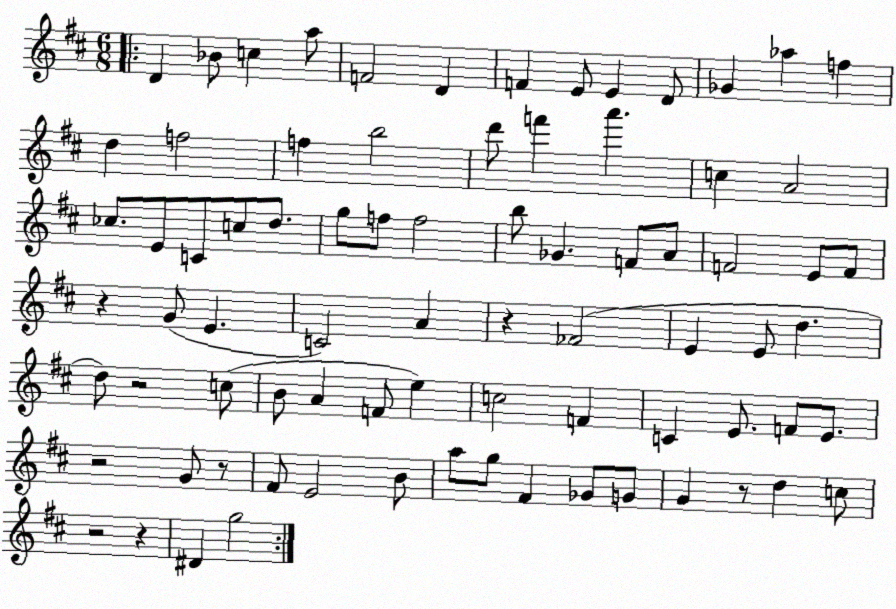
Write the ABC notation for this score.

X:1
T:
M:6/8
L:1/8
K:D
|: D2 _B =c2 a | =F4 D2 | =F2 E E2 D | _G2 _a2 =f2 |
d2 =f4 | =f2 b4 | d' =f'2 a'3 | =c2 A4 |
_c3/2 E =C =c d3/2 | g =f =f4 | b _G3 =F A | =F4 E =F |
z2 (G E3 | =C4) A2 | z2 (_F4 | E2 E d3 |
d) z4 (=c | B A2 =F e2) | =c4 =F2 | =C2 E3/2 =F E3/2 |
z4 G z | F E4 B | a g F2 _G =G | G2 z d2 =c |
z4 z2 | ^D2 g4 :|